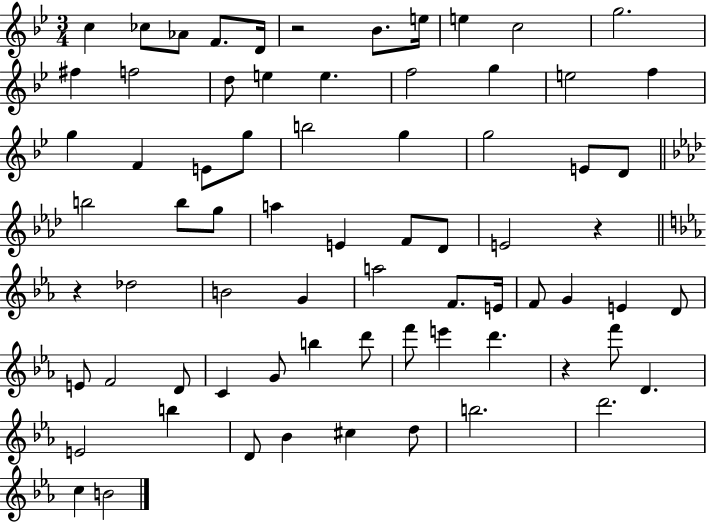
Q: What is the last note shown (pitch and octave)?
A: B4